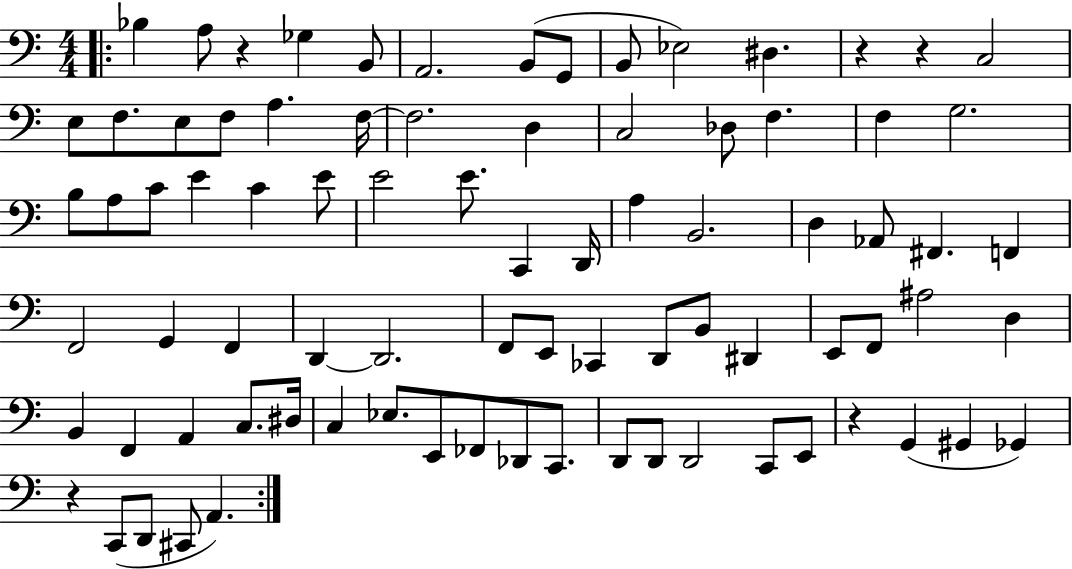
{
  \clef bass
  \numericTimeSignature
  \time 4/4
  \key c \major
  \repeat volta 2 { \bar ".|:" bes4 a8 r4 ges4 b,8 | a,2. b,8( g,8 | b,8 ees2) dis4. | r4 r4 c2 | \break e8 f8. e8 f8 a4. f16~ | f2. d4 | c2 des8 f4. | f4 g2. | \break b8 a8 c'8 e'4 c'4 e'8 | e'2 e'8. c,4 d,16 | a4 b,2. | d4 aes,8 fis,4. f,4 | \break f,2 g,4 f,4 | d,4~ d,2. | f,8 e,8 ces,4 d,8 b,8 dis,4 | e,8 f,8 ais2 d4 | \break b,4 f,4 a,4 c8. dis16 | c4 ees8. e,8 fes,8 des,8 c,8. | d,8 d,8 d,2 c,8 e,8 | r4 g,4( gis,4 ges,4) | \break r4 c,8( d,8 cis,8 a,4.) | }
}